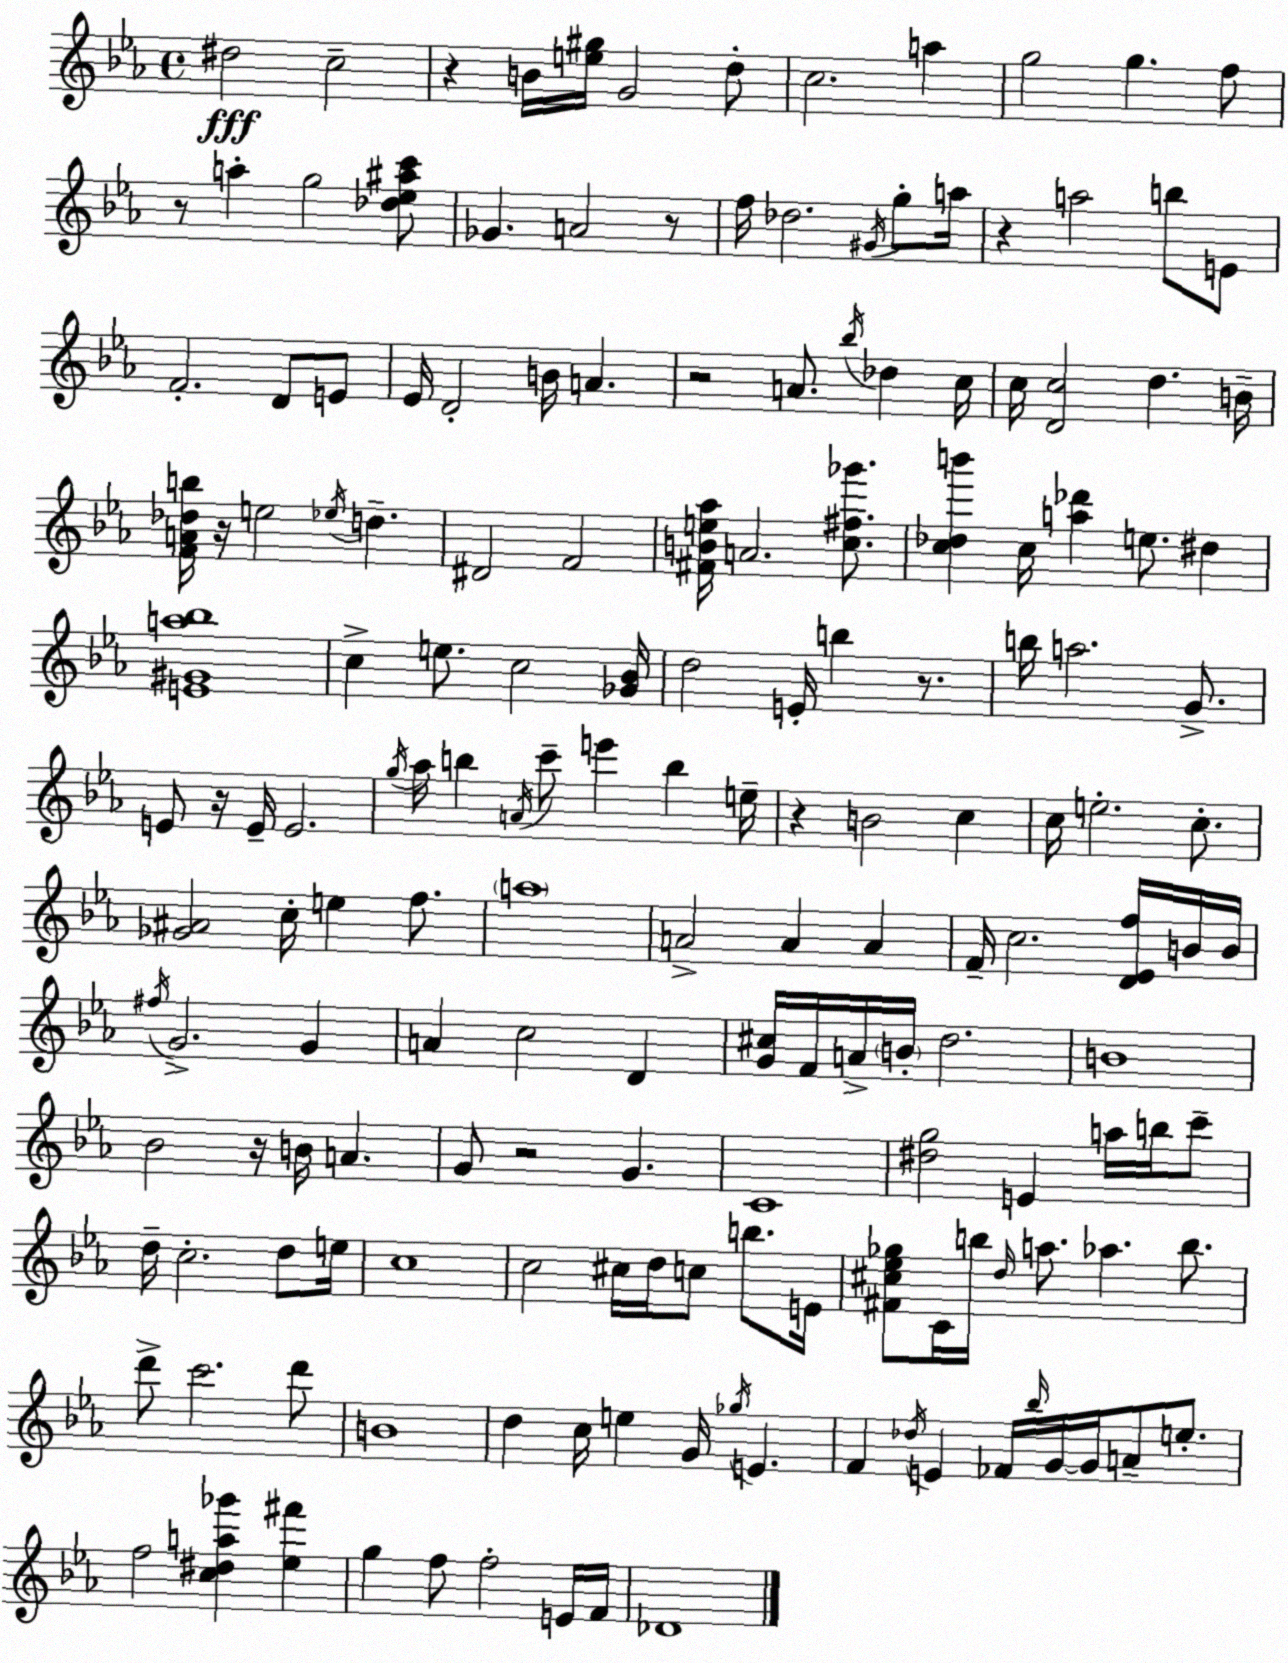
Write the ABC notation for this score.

X:1
T:
M:C
L:1/8
K:Eb
!fff!^d4 !tenuto!c4 | z2 =B/2 [=e^g]/2 =G4 .d | c6 =a2 | g4 g3 f |
z .=a2 g4 [_de^ac'] | _G3 =A4 z | f/2 _d6 {/^G/2} .=g =a/2 | z2 =a4 =b =E |
.F6 D =E | E/2 .D4 =B/2 =A3 | z4 =A3/2 {/b/2} _d2 c/2 | c/2 [Dc]4 d3 !tenuto!=B/2 |
[F=A_d=b]/2 z/2 =e4 {/_e/2} !tenuto!=d3 | ^D4 F4 | [^F=B=ea]/2 =A6 [c^f_g']3/2 | [c_d=b']2 c/2 [=a_d']2 =e3/2 ^d2 |
[=E^G=ab]8 | !accent!c2 =e3/2 c4 [_GB]/2 | d4 .=E/2 =b2 z3/2 | =b/2 =a6 !accent!G3/2 |
=E z/2 !tenuto!=E/2 =E6 | {/g/2} a/2 =b2 {/=A/2} !tenuto!c' =e'2 =b2 !tenuto!=e/2 | z2 =B4 c2 | c/2 .=e6 .c3/2 |
[_G^A]4 .c/2 =e2 f3/2 | =a8 | !accent!=A4 =A2 =A2 | !tenuto!F/2 c6 [DEf]/2 =B/2 =B/2 |
{/^f/2} !accent!G6 G2 | =A2 c4 D2 | [G^c]/2 F/2 !accent!=A/2 .=B/2 d6 | =B8 |
B4 z/2 =B/2 =A3 | G z4 G3 | C8 | [^dg]4 =E2 =a/2 =b/2 !tenuto!c' |
!tenuto!d/2 .c6 d =e/2 | c8 | c4 ^c/2 d/2 =c =b3/2 =E/2 | [^F^ce_g] =C/2 =b/2 {d/2} =a3/2 _a3 =b3/2 |
!accent!d' c'6 d' | =B8 | d2 c/2 =e2 G/2 {/_g/2} =E3 | F2 {/_d/2} =E2 _F/2 {b/2} G/2- G/2 !tenuto!=A .=e3/2 |
f4 [c^d=a_g']2 [e^f']2 | g2 f .f4 =E/2 F/2 | _D8 |]